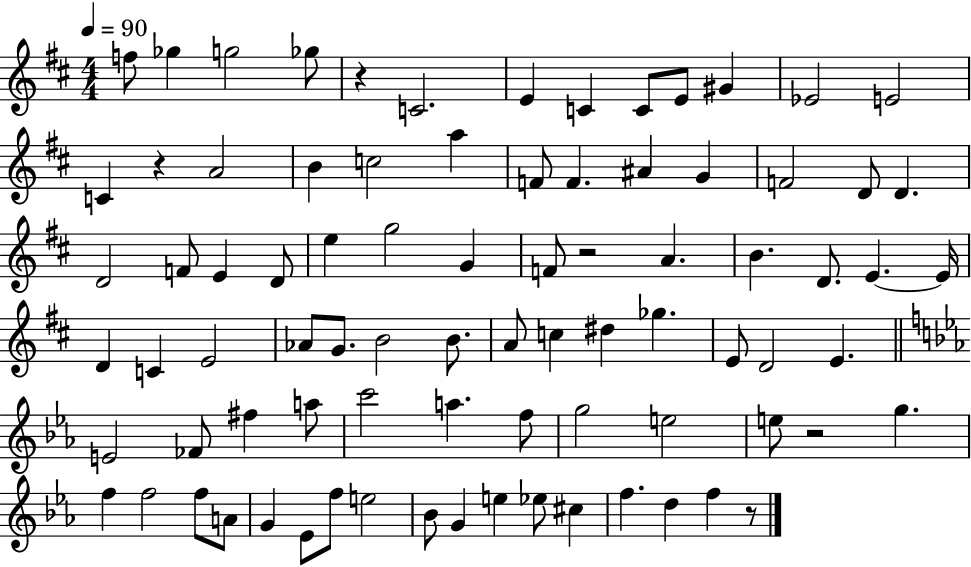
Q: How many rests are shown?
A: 5